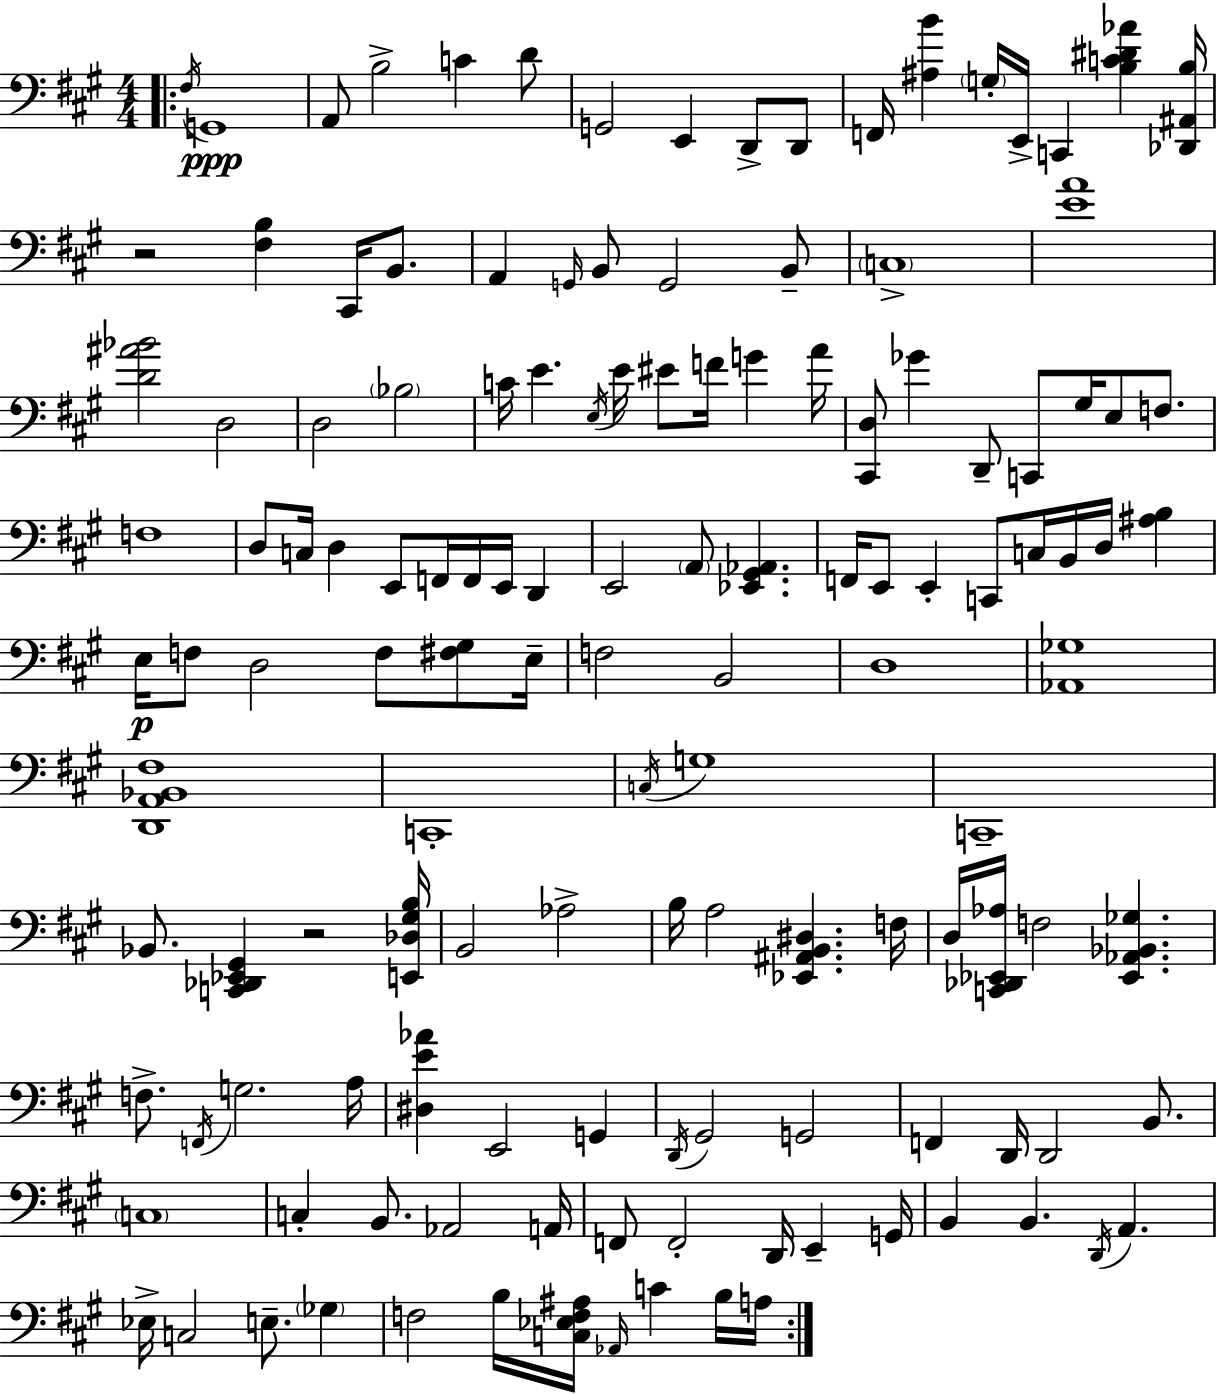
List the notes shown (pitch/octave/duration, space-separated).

{F#3/s} G2/w A2/e B3/h C4/q D4/e G2/h E2/q D2/e D2/e F2/s [A#3,B4]/q G3/s E2/s C2/q [B3,C4,D#4,Ab4]/q [Db2,A#2,B3]/s R/h [F#3,B3]/q C#2/s B2/e. A2/q {G2/s} B2/e G2/h B2/e C3/w [E4,A4]/w [D4,A#4,Bb4]/h D3/h D3/h Bb3/h C4/s E4/q. {E3/s} E4/s E#4/e F4/s G4/q A4/s [C#2,D3]/e Gb4/q D2/e C2/e G#3/s E3/e F3/e. F3/w D3/e C3/s D3/q E2/e F2/s F2/s E2/s D2/q E2/h A2/e [Eb2,G#2,Ab2]/q. F2/s E2/e E2/q C2/e C3/s B2/s D3/s [A#3,B3]/q E3/s F3/e D3/h F3/e [F#3,G#3]/e E3/s F3/h B2/h D3/w [Ab2,Gb3]/w [D2,A2,Bb2,F#3]/w C2/w {C3/s} G3/w C2/w Bb2/e. [C2,Db2,Eb2,G#2]/q R/h [E2,Db3,G#3,B3]/s B2/h Ab3/h B3/s A3/h [Eb2,A#2,B2,D#3]/q. F3/s D3/s [C2,Db2,Eb2,Ab3]/s F3/h [Eb2,Ab2,Bb2,Gb3]/q. F3/e. {F2/s} G3/h. A3/s [D#3,E4,Ab4]/q E2/h G2/q {D2/s} G#2/h G2/h F2/q D2/s D2/h B2/e. C3/w C3/q B2/e. Ab2/h A2/s F2/e F2/h D2/s E2/q G2/s B2/q B2/q. {D2/s} A2/q. Eb3/s C3/h E3/e. Gb3/q F3/h B3/s [C3,Eb3,F3,A#3]/s {Ab2/s} C4/q B3/s A3/s